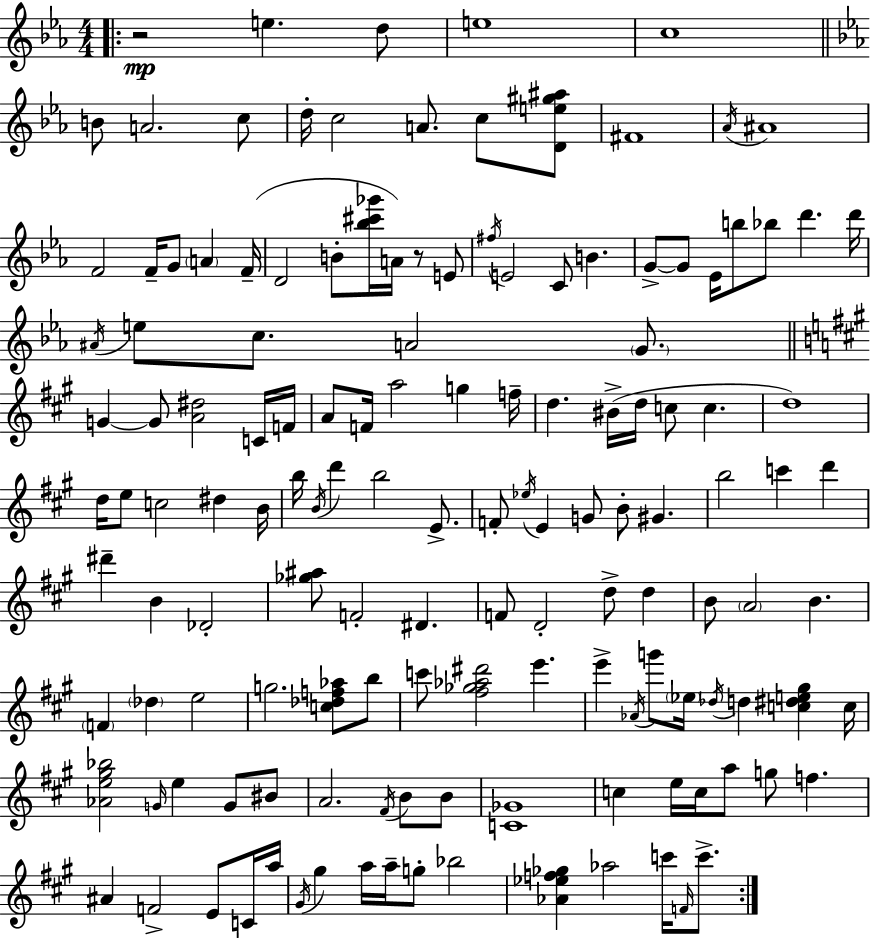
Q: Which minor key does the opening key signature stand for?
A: C minor